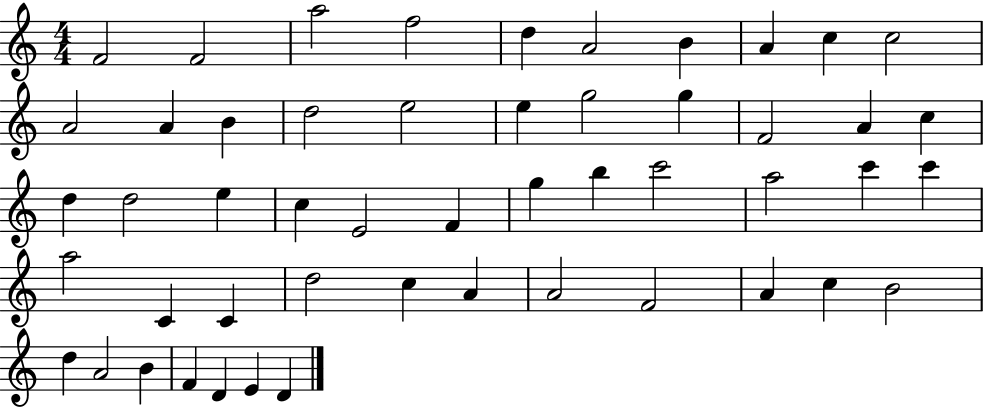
F4/h F4/h A5/h F5/h D5/q A4/h B4/q A4/q C5/q C5/h A4/h A4/q B4/q D5/h E5/h E5/q G5/h G5/q F4/h A4/q C5/q D5/q D5/h E5/q C5/q E4/h F4/q G5/q B5/q C6/h A5/h C6/q C6/q A5/h C4/q C4/q D5/h C5/q A4/q A4/h F4/h A4/q C5/q B4/h D5/q A4/h B4/q F4/q D4/q E4/q D4/q